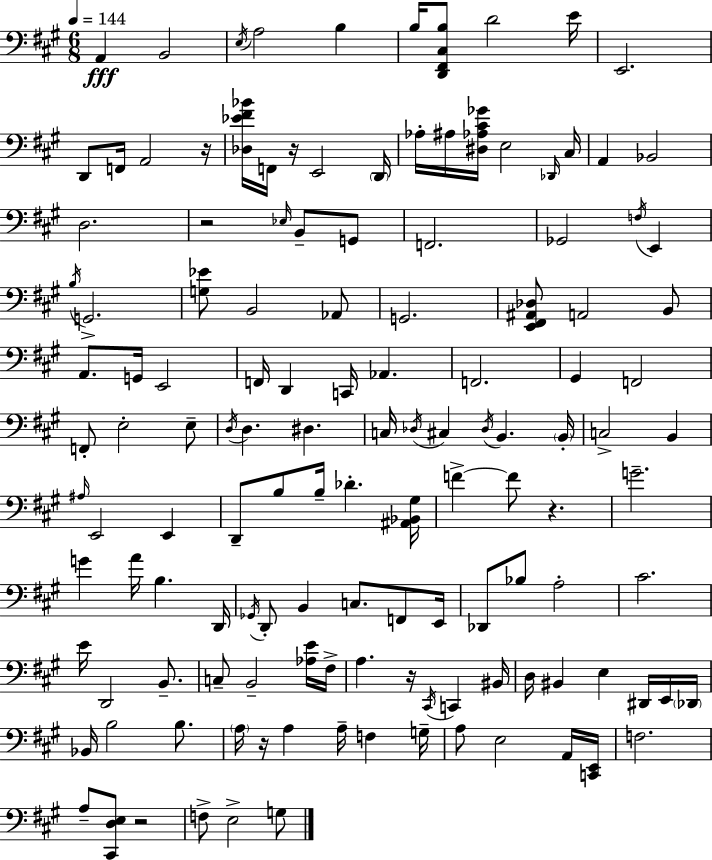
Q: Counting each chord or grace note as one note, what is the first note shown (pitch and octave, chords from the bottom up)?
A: A2